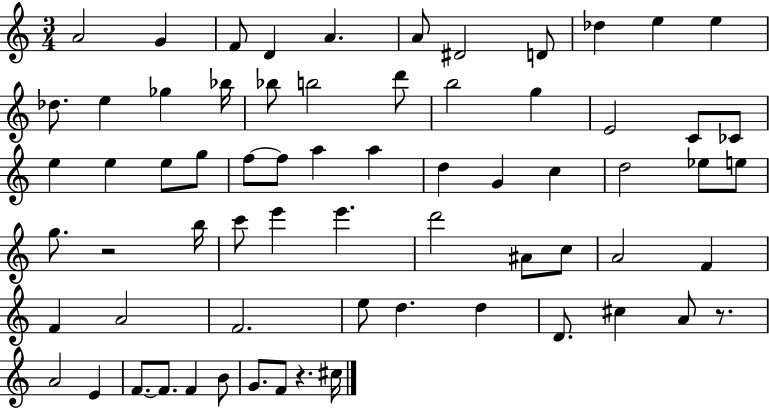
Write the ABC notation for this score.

X:1
T:
M:3/4
L:1/8
K:C
A4 G2 | F D2 A3 | A ^D4 =D | _d2 e2 e2 |
_d3/2 e2 _g2 _b/2 | _b =b4 d' | b4 g2 | E4 C _C |
e2 e2 e g | f- f a2 a2 | d2 G2 c2 | d4 _e =e |
g3/2 z4 b/2 | c' e'2 e'3 | d'4 ^A c | A4 F2 |
F2 A4 | F6 | e d3 d2 | D3/2 ^c2 A z3/2 |
A4 E2 | F3/2- F3/2 F2 B | G3/2 F z3 ^c/2 |]